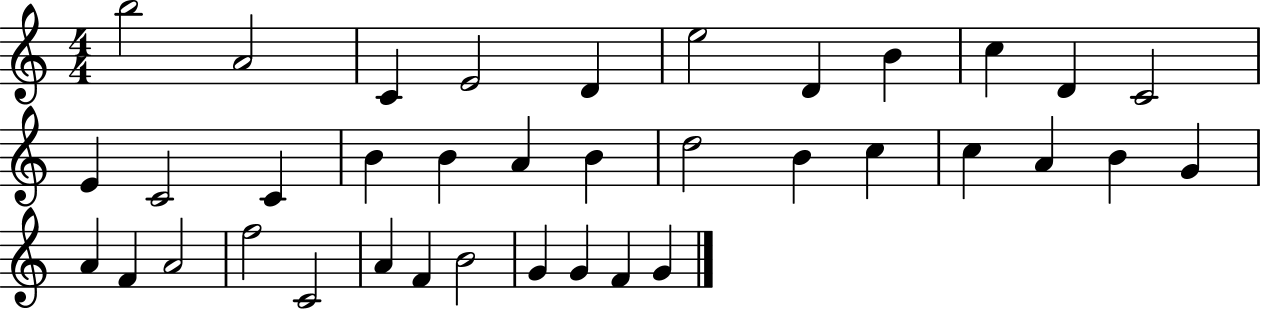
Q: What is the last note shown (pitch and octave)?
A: G4